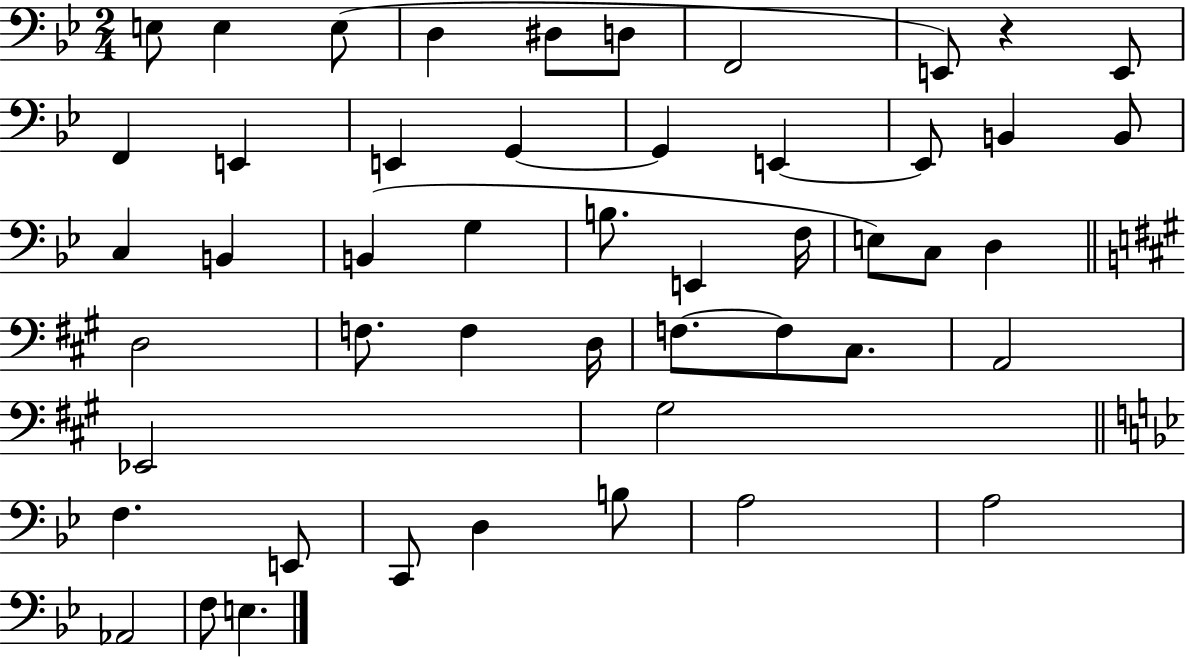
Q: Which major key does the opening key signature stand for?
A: Bb major